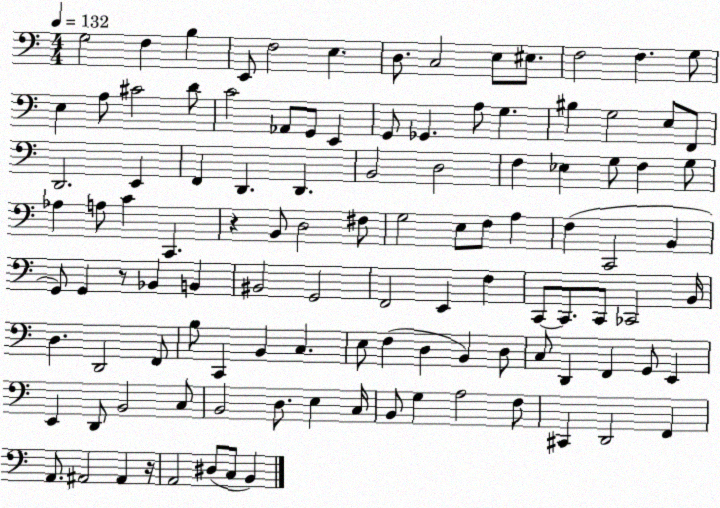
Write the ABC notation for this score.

X:1
T:
M:4/4
L:1/8
Q:1/4=132
K:C clef=bass
G,4 F,2 B,2 | E,, F,4 E,3 | D,3/2 C,4 E, ^E,3/2 | F,4 F,3 G, |
E,2 A, ^C4 D | C4 _A,, G,, E,,2 | G,, _G,,3 A, =G,3 | ^B,2 G,4 E, F,, |
D,,6 E,,2 | F,,2 D,,3 D,,3 | B,,4 D,4 | F,2 _E,2 G, F,2 G, |
_A,2 =A, C2 C,,3 | z2 B,, D,4 ^F, | G,4 E, F, A,2 | (F,2 C,,4 B,,2 |
G,,) G,,2 z _B,,2 =B,,2 | ^B,,4 G,,4 | F,,4 E,,2 F,2 | C,,- C,,3/2 C,, _C,,4 B,,/2 |
D,3 D,,4 F,, | B, C,,2 B,,2 C,3 | E, (F,2 D,2 B,,2) D, | C, D,,2 F,,2 G,, E,,2 |
E,,2 D,, B,,4 C, | B,,4 D,3/2 E,2 C,/2 | B,, G,2 A,4 F, | ^C,,2 D,,4 F,,2 |
A,,3/2 ^A,,4 ^A,,2 z/2 | A,,4 (^D, C, B,,2) |]